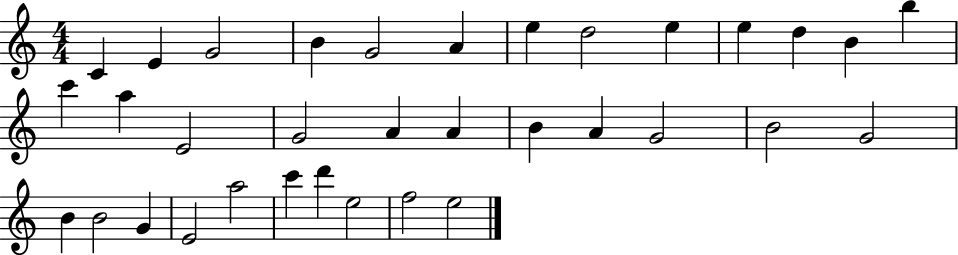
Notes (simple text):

C4/q E4/q G4/h B4/q G4/h A4/q E5/q D5/h E5/q E5/q D5/q B4/q B5/q C6/q A5/q E4/h G4/h A4/q A4/q B4/q A4/q G4/h B4/h G4/h B4/q B4/h G4/q E4/h A5/h C6/q D6/q E5/h F5/h E5/h